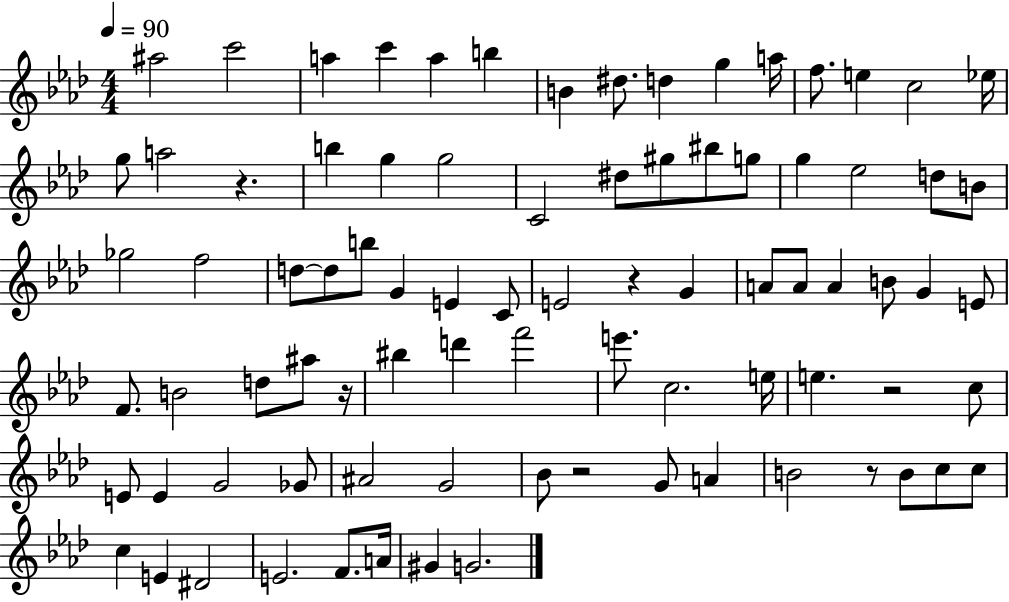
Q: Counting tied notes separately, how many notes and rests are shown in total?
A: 84